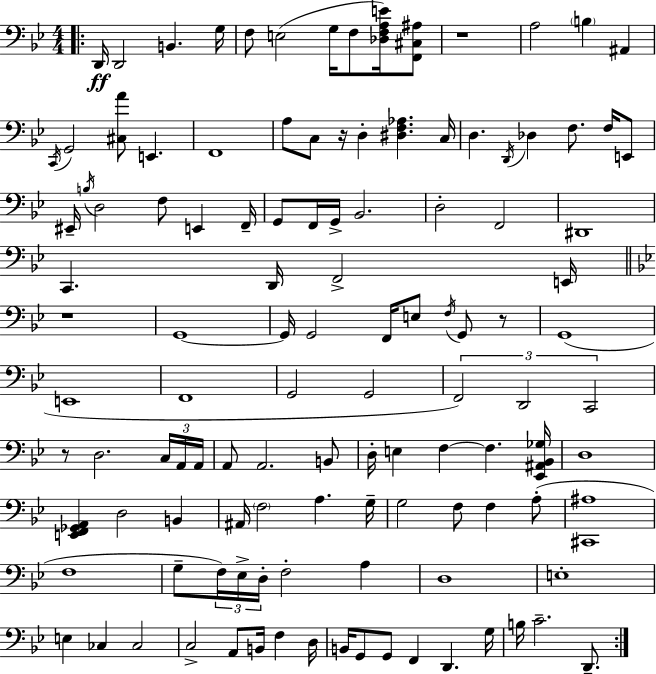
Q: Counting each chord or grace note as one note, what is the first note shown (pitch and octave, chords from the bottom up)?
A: D2